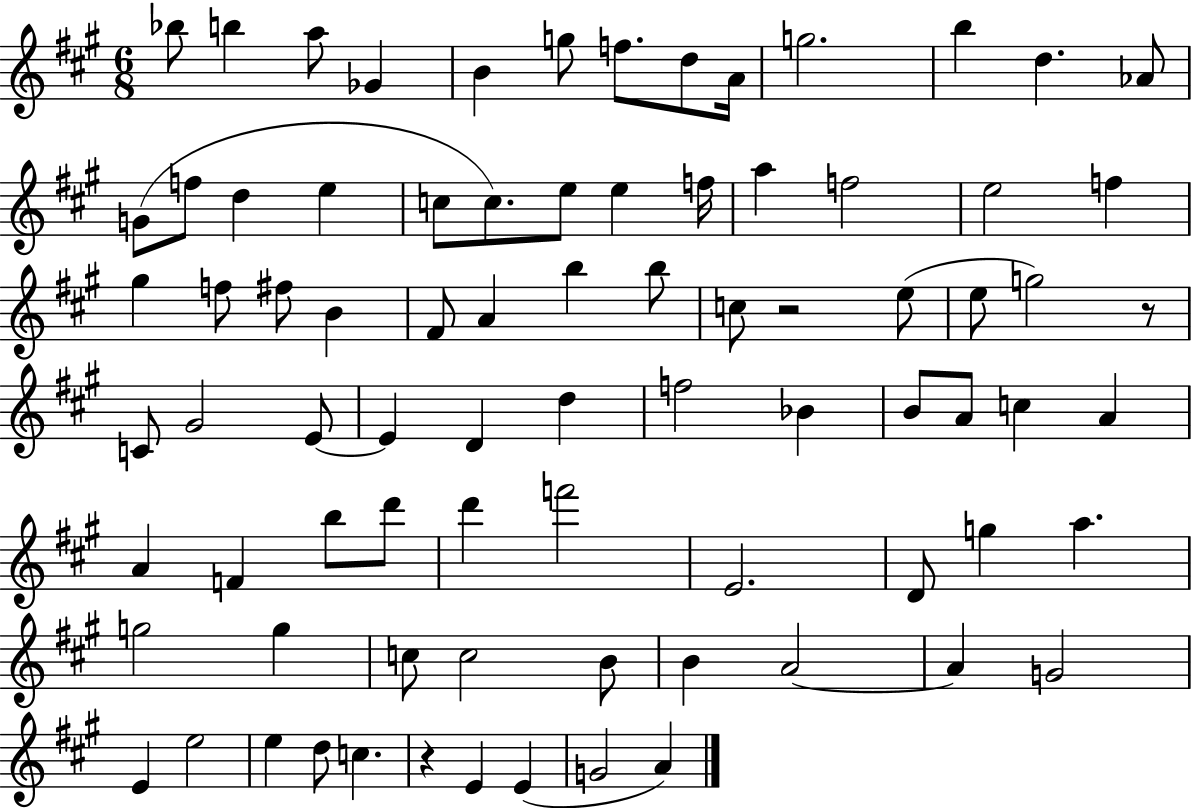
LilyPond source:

{
  \clef treble
  \numericTimeSignature
  \time 6/8
  \key a \major
  bes''8 b''4 a''8 ges'4 | b'4 g''8 f''8. d''8 a'16 | g''2. | b''4 d''4. aes'8 | \break g'8( f''8 d''4 e''4 | c''8 c''8.) e''8 e''4 f''16 | a''4 f''2 | e''2 f''4 | \break gis''4 f''8 fis''8 b'4 | fis'8 a'4 b''4 b''8 | c''8 r2 e''8( | e''8 g''2) r8 | \break c'8 gis'2 e'8~ | e'4 d'4 d''4 | f''2 bes'4 | b'8 a'8 c''4 a'4 | \break a'4 f'4 b''8 d'''8 | d'''4 f'''2 | e'2. | d'8 g''4 a''4. | \break g''2 g''4 | c''8 c''2 b'8 | b'4 a'2~ | a'4 g'2 | \break e'4 e''2 | e''4 d''8 c''4. | r4 e'4 e'4( | g'2 a'4) | \break \bar "|."
}